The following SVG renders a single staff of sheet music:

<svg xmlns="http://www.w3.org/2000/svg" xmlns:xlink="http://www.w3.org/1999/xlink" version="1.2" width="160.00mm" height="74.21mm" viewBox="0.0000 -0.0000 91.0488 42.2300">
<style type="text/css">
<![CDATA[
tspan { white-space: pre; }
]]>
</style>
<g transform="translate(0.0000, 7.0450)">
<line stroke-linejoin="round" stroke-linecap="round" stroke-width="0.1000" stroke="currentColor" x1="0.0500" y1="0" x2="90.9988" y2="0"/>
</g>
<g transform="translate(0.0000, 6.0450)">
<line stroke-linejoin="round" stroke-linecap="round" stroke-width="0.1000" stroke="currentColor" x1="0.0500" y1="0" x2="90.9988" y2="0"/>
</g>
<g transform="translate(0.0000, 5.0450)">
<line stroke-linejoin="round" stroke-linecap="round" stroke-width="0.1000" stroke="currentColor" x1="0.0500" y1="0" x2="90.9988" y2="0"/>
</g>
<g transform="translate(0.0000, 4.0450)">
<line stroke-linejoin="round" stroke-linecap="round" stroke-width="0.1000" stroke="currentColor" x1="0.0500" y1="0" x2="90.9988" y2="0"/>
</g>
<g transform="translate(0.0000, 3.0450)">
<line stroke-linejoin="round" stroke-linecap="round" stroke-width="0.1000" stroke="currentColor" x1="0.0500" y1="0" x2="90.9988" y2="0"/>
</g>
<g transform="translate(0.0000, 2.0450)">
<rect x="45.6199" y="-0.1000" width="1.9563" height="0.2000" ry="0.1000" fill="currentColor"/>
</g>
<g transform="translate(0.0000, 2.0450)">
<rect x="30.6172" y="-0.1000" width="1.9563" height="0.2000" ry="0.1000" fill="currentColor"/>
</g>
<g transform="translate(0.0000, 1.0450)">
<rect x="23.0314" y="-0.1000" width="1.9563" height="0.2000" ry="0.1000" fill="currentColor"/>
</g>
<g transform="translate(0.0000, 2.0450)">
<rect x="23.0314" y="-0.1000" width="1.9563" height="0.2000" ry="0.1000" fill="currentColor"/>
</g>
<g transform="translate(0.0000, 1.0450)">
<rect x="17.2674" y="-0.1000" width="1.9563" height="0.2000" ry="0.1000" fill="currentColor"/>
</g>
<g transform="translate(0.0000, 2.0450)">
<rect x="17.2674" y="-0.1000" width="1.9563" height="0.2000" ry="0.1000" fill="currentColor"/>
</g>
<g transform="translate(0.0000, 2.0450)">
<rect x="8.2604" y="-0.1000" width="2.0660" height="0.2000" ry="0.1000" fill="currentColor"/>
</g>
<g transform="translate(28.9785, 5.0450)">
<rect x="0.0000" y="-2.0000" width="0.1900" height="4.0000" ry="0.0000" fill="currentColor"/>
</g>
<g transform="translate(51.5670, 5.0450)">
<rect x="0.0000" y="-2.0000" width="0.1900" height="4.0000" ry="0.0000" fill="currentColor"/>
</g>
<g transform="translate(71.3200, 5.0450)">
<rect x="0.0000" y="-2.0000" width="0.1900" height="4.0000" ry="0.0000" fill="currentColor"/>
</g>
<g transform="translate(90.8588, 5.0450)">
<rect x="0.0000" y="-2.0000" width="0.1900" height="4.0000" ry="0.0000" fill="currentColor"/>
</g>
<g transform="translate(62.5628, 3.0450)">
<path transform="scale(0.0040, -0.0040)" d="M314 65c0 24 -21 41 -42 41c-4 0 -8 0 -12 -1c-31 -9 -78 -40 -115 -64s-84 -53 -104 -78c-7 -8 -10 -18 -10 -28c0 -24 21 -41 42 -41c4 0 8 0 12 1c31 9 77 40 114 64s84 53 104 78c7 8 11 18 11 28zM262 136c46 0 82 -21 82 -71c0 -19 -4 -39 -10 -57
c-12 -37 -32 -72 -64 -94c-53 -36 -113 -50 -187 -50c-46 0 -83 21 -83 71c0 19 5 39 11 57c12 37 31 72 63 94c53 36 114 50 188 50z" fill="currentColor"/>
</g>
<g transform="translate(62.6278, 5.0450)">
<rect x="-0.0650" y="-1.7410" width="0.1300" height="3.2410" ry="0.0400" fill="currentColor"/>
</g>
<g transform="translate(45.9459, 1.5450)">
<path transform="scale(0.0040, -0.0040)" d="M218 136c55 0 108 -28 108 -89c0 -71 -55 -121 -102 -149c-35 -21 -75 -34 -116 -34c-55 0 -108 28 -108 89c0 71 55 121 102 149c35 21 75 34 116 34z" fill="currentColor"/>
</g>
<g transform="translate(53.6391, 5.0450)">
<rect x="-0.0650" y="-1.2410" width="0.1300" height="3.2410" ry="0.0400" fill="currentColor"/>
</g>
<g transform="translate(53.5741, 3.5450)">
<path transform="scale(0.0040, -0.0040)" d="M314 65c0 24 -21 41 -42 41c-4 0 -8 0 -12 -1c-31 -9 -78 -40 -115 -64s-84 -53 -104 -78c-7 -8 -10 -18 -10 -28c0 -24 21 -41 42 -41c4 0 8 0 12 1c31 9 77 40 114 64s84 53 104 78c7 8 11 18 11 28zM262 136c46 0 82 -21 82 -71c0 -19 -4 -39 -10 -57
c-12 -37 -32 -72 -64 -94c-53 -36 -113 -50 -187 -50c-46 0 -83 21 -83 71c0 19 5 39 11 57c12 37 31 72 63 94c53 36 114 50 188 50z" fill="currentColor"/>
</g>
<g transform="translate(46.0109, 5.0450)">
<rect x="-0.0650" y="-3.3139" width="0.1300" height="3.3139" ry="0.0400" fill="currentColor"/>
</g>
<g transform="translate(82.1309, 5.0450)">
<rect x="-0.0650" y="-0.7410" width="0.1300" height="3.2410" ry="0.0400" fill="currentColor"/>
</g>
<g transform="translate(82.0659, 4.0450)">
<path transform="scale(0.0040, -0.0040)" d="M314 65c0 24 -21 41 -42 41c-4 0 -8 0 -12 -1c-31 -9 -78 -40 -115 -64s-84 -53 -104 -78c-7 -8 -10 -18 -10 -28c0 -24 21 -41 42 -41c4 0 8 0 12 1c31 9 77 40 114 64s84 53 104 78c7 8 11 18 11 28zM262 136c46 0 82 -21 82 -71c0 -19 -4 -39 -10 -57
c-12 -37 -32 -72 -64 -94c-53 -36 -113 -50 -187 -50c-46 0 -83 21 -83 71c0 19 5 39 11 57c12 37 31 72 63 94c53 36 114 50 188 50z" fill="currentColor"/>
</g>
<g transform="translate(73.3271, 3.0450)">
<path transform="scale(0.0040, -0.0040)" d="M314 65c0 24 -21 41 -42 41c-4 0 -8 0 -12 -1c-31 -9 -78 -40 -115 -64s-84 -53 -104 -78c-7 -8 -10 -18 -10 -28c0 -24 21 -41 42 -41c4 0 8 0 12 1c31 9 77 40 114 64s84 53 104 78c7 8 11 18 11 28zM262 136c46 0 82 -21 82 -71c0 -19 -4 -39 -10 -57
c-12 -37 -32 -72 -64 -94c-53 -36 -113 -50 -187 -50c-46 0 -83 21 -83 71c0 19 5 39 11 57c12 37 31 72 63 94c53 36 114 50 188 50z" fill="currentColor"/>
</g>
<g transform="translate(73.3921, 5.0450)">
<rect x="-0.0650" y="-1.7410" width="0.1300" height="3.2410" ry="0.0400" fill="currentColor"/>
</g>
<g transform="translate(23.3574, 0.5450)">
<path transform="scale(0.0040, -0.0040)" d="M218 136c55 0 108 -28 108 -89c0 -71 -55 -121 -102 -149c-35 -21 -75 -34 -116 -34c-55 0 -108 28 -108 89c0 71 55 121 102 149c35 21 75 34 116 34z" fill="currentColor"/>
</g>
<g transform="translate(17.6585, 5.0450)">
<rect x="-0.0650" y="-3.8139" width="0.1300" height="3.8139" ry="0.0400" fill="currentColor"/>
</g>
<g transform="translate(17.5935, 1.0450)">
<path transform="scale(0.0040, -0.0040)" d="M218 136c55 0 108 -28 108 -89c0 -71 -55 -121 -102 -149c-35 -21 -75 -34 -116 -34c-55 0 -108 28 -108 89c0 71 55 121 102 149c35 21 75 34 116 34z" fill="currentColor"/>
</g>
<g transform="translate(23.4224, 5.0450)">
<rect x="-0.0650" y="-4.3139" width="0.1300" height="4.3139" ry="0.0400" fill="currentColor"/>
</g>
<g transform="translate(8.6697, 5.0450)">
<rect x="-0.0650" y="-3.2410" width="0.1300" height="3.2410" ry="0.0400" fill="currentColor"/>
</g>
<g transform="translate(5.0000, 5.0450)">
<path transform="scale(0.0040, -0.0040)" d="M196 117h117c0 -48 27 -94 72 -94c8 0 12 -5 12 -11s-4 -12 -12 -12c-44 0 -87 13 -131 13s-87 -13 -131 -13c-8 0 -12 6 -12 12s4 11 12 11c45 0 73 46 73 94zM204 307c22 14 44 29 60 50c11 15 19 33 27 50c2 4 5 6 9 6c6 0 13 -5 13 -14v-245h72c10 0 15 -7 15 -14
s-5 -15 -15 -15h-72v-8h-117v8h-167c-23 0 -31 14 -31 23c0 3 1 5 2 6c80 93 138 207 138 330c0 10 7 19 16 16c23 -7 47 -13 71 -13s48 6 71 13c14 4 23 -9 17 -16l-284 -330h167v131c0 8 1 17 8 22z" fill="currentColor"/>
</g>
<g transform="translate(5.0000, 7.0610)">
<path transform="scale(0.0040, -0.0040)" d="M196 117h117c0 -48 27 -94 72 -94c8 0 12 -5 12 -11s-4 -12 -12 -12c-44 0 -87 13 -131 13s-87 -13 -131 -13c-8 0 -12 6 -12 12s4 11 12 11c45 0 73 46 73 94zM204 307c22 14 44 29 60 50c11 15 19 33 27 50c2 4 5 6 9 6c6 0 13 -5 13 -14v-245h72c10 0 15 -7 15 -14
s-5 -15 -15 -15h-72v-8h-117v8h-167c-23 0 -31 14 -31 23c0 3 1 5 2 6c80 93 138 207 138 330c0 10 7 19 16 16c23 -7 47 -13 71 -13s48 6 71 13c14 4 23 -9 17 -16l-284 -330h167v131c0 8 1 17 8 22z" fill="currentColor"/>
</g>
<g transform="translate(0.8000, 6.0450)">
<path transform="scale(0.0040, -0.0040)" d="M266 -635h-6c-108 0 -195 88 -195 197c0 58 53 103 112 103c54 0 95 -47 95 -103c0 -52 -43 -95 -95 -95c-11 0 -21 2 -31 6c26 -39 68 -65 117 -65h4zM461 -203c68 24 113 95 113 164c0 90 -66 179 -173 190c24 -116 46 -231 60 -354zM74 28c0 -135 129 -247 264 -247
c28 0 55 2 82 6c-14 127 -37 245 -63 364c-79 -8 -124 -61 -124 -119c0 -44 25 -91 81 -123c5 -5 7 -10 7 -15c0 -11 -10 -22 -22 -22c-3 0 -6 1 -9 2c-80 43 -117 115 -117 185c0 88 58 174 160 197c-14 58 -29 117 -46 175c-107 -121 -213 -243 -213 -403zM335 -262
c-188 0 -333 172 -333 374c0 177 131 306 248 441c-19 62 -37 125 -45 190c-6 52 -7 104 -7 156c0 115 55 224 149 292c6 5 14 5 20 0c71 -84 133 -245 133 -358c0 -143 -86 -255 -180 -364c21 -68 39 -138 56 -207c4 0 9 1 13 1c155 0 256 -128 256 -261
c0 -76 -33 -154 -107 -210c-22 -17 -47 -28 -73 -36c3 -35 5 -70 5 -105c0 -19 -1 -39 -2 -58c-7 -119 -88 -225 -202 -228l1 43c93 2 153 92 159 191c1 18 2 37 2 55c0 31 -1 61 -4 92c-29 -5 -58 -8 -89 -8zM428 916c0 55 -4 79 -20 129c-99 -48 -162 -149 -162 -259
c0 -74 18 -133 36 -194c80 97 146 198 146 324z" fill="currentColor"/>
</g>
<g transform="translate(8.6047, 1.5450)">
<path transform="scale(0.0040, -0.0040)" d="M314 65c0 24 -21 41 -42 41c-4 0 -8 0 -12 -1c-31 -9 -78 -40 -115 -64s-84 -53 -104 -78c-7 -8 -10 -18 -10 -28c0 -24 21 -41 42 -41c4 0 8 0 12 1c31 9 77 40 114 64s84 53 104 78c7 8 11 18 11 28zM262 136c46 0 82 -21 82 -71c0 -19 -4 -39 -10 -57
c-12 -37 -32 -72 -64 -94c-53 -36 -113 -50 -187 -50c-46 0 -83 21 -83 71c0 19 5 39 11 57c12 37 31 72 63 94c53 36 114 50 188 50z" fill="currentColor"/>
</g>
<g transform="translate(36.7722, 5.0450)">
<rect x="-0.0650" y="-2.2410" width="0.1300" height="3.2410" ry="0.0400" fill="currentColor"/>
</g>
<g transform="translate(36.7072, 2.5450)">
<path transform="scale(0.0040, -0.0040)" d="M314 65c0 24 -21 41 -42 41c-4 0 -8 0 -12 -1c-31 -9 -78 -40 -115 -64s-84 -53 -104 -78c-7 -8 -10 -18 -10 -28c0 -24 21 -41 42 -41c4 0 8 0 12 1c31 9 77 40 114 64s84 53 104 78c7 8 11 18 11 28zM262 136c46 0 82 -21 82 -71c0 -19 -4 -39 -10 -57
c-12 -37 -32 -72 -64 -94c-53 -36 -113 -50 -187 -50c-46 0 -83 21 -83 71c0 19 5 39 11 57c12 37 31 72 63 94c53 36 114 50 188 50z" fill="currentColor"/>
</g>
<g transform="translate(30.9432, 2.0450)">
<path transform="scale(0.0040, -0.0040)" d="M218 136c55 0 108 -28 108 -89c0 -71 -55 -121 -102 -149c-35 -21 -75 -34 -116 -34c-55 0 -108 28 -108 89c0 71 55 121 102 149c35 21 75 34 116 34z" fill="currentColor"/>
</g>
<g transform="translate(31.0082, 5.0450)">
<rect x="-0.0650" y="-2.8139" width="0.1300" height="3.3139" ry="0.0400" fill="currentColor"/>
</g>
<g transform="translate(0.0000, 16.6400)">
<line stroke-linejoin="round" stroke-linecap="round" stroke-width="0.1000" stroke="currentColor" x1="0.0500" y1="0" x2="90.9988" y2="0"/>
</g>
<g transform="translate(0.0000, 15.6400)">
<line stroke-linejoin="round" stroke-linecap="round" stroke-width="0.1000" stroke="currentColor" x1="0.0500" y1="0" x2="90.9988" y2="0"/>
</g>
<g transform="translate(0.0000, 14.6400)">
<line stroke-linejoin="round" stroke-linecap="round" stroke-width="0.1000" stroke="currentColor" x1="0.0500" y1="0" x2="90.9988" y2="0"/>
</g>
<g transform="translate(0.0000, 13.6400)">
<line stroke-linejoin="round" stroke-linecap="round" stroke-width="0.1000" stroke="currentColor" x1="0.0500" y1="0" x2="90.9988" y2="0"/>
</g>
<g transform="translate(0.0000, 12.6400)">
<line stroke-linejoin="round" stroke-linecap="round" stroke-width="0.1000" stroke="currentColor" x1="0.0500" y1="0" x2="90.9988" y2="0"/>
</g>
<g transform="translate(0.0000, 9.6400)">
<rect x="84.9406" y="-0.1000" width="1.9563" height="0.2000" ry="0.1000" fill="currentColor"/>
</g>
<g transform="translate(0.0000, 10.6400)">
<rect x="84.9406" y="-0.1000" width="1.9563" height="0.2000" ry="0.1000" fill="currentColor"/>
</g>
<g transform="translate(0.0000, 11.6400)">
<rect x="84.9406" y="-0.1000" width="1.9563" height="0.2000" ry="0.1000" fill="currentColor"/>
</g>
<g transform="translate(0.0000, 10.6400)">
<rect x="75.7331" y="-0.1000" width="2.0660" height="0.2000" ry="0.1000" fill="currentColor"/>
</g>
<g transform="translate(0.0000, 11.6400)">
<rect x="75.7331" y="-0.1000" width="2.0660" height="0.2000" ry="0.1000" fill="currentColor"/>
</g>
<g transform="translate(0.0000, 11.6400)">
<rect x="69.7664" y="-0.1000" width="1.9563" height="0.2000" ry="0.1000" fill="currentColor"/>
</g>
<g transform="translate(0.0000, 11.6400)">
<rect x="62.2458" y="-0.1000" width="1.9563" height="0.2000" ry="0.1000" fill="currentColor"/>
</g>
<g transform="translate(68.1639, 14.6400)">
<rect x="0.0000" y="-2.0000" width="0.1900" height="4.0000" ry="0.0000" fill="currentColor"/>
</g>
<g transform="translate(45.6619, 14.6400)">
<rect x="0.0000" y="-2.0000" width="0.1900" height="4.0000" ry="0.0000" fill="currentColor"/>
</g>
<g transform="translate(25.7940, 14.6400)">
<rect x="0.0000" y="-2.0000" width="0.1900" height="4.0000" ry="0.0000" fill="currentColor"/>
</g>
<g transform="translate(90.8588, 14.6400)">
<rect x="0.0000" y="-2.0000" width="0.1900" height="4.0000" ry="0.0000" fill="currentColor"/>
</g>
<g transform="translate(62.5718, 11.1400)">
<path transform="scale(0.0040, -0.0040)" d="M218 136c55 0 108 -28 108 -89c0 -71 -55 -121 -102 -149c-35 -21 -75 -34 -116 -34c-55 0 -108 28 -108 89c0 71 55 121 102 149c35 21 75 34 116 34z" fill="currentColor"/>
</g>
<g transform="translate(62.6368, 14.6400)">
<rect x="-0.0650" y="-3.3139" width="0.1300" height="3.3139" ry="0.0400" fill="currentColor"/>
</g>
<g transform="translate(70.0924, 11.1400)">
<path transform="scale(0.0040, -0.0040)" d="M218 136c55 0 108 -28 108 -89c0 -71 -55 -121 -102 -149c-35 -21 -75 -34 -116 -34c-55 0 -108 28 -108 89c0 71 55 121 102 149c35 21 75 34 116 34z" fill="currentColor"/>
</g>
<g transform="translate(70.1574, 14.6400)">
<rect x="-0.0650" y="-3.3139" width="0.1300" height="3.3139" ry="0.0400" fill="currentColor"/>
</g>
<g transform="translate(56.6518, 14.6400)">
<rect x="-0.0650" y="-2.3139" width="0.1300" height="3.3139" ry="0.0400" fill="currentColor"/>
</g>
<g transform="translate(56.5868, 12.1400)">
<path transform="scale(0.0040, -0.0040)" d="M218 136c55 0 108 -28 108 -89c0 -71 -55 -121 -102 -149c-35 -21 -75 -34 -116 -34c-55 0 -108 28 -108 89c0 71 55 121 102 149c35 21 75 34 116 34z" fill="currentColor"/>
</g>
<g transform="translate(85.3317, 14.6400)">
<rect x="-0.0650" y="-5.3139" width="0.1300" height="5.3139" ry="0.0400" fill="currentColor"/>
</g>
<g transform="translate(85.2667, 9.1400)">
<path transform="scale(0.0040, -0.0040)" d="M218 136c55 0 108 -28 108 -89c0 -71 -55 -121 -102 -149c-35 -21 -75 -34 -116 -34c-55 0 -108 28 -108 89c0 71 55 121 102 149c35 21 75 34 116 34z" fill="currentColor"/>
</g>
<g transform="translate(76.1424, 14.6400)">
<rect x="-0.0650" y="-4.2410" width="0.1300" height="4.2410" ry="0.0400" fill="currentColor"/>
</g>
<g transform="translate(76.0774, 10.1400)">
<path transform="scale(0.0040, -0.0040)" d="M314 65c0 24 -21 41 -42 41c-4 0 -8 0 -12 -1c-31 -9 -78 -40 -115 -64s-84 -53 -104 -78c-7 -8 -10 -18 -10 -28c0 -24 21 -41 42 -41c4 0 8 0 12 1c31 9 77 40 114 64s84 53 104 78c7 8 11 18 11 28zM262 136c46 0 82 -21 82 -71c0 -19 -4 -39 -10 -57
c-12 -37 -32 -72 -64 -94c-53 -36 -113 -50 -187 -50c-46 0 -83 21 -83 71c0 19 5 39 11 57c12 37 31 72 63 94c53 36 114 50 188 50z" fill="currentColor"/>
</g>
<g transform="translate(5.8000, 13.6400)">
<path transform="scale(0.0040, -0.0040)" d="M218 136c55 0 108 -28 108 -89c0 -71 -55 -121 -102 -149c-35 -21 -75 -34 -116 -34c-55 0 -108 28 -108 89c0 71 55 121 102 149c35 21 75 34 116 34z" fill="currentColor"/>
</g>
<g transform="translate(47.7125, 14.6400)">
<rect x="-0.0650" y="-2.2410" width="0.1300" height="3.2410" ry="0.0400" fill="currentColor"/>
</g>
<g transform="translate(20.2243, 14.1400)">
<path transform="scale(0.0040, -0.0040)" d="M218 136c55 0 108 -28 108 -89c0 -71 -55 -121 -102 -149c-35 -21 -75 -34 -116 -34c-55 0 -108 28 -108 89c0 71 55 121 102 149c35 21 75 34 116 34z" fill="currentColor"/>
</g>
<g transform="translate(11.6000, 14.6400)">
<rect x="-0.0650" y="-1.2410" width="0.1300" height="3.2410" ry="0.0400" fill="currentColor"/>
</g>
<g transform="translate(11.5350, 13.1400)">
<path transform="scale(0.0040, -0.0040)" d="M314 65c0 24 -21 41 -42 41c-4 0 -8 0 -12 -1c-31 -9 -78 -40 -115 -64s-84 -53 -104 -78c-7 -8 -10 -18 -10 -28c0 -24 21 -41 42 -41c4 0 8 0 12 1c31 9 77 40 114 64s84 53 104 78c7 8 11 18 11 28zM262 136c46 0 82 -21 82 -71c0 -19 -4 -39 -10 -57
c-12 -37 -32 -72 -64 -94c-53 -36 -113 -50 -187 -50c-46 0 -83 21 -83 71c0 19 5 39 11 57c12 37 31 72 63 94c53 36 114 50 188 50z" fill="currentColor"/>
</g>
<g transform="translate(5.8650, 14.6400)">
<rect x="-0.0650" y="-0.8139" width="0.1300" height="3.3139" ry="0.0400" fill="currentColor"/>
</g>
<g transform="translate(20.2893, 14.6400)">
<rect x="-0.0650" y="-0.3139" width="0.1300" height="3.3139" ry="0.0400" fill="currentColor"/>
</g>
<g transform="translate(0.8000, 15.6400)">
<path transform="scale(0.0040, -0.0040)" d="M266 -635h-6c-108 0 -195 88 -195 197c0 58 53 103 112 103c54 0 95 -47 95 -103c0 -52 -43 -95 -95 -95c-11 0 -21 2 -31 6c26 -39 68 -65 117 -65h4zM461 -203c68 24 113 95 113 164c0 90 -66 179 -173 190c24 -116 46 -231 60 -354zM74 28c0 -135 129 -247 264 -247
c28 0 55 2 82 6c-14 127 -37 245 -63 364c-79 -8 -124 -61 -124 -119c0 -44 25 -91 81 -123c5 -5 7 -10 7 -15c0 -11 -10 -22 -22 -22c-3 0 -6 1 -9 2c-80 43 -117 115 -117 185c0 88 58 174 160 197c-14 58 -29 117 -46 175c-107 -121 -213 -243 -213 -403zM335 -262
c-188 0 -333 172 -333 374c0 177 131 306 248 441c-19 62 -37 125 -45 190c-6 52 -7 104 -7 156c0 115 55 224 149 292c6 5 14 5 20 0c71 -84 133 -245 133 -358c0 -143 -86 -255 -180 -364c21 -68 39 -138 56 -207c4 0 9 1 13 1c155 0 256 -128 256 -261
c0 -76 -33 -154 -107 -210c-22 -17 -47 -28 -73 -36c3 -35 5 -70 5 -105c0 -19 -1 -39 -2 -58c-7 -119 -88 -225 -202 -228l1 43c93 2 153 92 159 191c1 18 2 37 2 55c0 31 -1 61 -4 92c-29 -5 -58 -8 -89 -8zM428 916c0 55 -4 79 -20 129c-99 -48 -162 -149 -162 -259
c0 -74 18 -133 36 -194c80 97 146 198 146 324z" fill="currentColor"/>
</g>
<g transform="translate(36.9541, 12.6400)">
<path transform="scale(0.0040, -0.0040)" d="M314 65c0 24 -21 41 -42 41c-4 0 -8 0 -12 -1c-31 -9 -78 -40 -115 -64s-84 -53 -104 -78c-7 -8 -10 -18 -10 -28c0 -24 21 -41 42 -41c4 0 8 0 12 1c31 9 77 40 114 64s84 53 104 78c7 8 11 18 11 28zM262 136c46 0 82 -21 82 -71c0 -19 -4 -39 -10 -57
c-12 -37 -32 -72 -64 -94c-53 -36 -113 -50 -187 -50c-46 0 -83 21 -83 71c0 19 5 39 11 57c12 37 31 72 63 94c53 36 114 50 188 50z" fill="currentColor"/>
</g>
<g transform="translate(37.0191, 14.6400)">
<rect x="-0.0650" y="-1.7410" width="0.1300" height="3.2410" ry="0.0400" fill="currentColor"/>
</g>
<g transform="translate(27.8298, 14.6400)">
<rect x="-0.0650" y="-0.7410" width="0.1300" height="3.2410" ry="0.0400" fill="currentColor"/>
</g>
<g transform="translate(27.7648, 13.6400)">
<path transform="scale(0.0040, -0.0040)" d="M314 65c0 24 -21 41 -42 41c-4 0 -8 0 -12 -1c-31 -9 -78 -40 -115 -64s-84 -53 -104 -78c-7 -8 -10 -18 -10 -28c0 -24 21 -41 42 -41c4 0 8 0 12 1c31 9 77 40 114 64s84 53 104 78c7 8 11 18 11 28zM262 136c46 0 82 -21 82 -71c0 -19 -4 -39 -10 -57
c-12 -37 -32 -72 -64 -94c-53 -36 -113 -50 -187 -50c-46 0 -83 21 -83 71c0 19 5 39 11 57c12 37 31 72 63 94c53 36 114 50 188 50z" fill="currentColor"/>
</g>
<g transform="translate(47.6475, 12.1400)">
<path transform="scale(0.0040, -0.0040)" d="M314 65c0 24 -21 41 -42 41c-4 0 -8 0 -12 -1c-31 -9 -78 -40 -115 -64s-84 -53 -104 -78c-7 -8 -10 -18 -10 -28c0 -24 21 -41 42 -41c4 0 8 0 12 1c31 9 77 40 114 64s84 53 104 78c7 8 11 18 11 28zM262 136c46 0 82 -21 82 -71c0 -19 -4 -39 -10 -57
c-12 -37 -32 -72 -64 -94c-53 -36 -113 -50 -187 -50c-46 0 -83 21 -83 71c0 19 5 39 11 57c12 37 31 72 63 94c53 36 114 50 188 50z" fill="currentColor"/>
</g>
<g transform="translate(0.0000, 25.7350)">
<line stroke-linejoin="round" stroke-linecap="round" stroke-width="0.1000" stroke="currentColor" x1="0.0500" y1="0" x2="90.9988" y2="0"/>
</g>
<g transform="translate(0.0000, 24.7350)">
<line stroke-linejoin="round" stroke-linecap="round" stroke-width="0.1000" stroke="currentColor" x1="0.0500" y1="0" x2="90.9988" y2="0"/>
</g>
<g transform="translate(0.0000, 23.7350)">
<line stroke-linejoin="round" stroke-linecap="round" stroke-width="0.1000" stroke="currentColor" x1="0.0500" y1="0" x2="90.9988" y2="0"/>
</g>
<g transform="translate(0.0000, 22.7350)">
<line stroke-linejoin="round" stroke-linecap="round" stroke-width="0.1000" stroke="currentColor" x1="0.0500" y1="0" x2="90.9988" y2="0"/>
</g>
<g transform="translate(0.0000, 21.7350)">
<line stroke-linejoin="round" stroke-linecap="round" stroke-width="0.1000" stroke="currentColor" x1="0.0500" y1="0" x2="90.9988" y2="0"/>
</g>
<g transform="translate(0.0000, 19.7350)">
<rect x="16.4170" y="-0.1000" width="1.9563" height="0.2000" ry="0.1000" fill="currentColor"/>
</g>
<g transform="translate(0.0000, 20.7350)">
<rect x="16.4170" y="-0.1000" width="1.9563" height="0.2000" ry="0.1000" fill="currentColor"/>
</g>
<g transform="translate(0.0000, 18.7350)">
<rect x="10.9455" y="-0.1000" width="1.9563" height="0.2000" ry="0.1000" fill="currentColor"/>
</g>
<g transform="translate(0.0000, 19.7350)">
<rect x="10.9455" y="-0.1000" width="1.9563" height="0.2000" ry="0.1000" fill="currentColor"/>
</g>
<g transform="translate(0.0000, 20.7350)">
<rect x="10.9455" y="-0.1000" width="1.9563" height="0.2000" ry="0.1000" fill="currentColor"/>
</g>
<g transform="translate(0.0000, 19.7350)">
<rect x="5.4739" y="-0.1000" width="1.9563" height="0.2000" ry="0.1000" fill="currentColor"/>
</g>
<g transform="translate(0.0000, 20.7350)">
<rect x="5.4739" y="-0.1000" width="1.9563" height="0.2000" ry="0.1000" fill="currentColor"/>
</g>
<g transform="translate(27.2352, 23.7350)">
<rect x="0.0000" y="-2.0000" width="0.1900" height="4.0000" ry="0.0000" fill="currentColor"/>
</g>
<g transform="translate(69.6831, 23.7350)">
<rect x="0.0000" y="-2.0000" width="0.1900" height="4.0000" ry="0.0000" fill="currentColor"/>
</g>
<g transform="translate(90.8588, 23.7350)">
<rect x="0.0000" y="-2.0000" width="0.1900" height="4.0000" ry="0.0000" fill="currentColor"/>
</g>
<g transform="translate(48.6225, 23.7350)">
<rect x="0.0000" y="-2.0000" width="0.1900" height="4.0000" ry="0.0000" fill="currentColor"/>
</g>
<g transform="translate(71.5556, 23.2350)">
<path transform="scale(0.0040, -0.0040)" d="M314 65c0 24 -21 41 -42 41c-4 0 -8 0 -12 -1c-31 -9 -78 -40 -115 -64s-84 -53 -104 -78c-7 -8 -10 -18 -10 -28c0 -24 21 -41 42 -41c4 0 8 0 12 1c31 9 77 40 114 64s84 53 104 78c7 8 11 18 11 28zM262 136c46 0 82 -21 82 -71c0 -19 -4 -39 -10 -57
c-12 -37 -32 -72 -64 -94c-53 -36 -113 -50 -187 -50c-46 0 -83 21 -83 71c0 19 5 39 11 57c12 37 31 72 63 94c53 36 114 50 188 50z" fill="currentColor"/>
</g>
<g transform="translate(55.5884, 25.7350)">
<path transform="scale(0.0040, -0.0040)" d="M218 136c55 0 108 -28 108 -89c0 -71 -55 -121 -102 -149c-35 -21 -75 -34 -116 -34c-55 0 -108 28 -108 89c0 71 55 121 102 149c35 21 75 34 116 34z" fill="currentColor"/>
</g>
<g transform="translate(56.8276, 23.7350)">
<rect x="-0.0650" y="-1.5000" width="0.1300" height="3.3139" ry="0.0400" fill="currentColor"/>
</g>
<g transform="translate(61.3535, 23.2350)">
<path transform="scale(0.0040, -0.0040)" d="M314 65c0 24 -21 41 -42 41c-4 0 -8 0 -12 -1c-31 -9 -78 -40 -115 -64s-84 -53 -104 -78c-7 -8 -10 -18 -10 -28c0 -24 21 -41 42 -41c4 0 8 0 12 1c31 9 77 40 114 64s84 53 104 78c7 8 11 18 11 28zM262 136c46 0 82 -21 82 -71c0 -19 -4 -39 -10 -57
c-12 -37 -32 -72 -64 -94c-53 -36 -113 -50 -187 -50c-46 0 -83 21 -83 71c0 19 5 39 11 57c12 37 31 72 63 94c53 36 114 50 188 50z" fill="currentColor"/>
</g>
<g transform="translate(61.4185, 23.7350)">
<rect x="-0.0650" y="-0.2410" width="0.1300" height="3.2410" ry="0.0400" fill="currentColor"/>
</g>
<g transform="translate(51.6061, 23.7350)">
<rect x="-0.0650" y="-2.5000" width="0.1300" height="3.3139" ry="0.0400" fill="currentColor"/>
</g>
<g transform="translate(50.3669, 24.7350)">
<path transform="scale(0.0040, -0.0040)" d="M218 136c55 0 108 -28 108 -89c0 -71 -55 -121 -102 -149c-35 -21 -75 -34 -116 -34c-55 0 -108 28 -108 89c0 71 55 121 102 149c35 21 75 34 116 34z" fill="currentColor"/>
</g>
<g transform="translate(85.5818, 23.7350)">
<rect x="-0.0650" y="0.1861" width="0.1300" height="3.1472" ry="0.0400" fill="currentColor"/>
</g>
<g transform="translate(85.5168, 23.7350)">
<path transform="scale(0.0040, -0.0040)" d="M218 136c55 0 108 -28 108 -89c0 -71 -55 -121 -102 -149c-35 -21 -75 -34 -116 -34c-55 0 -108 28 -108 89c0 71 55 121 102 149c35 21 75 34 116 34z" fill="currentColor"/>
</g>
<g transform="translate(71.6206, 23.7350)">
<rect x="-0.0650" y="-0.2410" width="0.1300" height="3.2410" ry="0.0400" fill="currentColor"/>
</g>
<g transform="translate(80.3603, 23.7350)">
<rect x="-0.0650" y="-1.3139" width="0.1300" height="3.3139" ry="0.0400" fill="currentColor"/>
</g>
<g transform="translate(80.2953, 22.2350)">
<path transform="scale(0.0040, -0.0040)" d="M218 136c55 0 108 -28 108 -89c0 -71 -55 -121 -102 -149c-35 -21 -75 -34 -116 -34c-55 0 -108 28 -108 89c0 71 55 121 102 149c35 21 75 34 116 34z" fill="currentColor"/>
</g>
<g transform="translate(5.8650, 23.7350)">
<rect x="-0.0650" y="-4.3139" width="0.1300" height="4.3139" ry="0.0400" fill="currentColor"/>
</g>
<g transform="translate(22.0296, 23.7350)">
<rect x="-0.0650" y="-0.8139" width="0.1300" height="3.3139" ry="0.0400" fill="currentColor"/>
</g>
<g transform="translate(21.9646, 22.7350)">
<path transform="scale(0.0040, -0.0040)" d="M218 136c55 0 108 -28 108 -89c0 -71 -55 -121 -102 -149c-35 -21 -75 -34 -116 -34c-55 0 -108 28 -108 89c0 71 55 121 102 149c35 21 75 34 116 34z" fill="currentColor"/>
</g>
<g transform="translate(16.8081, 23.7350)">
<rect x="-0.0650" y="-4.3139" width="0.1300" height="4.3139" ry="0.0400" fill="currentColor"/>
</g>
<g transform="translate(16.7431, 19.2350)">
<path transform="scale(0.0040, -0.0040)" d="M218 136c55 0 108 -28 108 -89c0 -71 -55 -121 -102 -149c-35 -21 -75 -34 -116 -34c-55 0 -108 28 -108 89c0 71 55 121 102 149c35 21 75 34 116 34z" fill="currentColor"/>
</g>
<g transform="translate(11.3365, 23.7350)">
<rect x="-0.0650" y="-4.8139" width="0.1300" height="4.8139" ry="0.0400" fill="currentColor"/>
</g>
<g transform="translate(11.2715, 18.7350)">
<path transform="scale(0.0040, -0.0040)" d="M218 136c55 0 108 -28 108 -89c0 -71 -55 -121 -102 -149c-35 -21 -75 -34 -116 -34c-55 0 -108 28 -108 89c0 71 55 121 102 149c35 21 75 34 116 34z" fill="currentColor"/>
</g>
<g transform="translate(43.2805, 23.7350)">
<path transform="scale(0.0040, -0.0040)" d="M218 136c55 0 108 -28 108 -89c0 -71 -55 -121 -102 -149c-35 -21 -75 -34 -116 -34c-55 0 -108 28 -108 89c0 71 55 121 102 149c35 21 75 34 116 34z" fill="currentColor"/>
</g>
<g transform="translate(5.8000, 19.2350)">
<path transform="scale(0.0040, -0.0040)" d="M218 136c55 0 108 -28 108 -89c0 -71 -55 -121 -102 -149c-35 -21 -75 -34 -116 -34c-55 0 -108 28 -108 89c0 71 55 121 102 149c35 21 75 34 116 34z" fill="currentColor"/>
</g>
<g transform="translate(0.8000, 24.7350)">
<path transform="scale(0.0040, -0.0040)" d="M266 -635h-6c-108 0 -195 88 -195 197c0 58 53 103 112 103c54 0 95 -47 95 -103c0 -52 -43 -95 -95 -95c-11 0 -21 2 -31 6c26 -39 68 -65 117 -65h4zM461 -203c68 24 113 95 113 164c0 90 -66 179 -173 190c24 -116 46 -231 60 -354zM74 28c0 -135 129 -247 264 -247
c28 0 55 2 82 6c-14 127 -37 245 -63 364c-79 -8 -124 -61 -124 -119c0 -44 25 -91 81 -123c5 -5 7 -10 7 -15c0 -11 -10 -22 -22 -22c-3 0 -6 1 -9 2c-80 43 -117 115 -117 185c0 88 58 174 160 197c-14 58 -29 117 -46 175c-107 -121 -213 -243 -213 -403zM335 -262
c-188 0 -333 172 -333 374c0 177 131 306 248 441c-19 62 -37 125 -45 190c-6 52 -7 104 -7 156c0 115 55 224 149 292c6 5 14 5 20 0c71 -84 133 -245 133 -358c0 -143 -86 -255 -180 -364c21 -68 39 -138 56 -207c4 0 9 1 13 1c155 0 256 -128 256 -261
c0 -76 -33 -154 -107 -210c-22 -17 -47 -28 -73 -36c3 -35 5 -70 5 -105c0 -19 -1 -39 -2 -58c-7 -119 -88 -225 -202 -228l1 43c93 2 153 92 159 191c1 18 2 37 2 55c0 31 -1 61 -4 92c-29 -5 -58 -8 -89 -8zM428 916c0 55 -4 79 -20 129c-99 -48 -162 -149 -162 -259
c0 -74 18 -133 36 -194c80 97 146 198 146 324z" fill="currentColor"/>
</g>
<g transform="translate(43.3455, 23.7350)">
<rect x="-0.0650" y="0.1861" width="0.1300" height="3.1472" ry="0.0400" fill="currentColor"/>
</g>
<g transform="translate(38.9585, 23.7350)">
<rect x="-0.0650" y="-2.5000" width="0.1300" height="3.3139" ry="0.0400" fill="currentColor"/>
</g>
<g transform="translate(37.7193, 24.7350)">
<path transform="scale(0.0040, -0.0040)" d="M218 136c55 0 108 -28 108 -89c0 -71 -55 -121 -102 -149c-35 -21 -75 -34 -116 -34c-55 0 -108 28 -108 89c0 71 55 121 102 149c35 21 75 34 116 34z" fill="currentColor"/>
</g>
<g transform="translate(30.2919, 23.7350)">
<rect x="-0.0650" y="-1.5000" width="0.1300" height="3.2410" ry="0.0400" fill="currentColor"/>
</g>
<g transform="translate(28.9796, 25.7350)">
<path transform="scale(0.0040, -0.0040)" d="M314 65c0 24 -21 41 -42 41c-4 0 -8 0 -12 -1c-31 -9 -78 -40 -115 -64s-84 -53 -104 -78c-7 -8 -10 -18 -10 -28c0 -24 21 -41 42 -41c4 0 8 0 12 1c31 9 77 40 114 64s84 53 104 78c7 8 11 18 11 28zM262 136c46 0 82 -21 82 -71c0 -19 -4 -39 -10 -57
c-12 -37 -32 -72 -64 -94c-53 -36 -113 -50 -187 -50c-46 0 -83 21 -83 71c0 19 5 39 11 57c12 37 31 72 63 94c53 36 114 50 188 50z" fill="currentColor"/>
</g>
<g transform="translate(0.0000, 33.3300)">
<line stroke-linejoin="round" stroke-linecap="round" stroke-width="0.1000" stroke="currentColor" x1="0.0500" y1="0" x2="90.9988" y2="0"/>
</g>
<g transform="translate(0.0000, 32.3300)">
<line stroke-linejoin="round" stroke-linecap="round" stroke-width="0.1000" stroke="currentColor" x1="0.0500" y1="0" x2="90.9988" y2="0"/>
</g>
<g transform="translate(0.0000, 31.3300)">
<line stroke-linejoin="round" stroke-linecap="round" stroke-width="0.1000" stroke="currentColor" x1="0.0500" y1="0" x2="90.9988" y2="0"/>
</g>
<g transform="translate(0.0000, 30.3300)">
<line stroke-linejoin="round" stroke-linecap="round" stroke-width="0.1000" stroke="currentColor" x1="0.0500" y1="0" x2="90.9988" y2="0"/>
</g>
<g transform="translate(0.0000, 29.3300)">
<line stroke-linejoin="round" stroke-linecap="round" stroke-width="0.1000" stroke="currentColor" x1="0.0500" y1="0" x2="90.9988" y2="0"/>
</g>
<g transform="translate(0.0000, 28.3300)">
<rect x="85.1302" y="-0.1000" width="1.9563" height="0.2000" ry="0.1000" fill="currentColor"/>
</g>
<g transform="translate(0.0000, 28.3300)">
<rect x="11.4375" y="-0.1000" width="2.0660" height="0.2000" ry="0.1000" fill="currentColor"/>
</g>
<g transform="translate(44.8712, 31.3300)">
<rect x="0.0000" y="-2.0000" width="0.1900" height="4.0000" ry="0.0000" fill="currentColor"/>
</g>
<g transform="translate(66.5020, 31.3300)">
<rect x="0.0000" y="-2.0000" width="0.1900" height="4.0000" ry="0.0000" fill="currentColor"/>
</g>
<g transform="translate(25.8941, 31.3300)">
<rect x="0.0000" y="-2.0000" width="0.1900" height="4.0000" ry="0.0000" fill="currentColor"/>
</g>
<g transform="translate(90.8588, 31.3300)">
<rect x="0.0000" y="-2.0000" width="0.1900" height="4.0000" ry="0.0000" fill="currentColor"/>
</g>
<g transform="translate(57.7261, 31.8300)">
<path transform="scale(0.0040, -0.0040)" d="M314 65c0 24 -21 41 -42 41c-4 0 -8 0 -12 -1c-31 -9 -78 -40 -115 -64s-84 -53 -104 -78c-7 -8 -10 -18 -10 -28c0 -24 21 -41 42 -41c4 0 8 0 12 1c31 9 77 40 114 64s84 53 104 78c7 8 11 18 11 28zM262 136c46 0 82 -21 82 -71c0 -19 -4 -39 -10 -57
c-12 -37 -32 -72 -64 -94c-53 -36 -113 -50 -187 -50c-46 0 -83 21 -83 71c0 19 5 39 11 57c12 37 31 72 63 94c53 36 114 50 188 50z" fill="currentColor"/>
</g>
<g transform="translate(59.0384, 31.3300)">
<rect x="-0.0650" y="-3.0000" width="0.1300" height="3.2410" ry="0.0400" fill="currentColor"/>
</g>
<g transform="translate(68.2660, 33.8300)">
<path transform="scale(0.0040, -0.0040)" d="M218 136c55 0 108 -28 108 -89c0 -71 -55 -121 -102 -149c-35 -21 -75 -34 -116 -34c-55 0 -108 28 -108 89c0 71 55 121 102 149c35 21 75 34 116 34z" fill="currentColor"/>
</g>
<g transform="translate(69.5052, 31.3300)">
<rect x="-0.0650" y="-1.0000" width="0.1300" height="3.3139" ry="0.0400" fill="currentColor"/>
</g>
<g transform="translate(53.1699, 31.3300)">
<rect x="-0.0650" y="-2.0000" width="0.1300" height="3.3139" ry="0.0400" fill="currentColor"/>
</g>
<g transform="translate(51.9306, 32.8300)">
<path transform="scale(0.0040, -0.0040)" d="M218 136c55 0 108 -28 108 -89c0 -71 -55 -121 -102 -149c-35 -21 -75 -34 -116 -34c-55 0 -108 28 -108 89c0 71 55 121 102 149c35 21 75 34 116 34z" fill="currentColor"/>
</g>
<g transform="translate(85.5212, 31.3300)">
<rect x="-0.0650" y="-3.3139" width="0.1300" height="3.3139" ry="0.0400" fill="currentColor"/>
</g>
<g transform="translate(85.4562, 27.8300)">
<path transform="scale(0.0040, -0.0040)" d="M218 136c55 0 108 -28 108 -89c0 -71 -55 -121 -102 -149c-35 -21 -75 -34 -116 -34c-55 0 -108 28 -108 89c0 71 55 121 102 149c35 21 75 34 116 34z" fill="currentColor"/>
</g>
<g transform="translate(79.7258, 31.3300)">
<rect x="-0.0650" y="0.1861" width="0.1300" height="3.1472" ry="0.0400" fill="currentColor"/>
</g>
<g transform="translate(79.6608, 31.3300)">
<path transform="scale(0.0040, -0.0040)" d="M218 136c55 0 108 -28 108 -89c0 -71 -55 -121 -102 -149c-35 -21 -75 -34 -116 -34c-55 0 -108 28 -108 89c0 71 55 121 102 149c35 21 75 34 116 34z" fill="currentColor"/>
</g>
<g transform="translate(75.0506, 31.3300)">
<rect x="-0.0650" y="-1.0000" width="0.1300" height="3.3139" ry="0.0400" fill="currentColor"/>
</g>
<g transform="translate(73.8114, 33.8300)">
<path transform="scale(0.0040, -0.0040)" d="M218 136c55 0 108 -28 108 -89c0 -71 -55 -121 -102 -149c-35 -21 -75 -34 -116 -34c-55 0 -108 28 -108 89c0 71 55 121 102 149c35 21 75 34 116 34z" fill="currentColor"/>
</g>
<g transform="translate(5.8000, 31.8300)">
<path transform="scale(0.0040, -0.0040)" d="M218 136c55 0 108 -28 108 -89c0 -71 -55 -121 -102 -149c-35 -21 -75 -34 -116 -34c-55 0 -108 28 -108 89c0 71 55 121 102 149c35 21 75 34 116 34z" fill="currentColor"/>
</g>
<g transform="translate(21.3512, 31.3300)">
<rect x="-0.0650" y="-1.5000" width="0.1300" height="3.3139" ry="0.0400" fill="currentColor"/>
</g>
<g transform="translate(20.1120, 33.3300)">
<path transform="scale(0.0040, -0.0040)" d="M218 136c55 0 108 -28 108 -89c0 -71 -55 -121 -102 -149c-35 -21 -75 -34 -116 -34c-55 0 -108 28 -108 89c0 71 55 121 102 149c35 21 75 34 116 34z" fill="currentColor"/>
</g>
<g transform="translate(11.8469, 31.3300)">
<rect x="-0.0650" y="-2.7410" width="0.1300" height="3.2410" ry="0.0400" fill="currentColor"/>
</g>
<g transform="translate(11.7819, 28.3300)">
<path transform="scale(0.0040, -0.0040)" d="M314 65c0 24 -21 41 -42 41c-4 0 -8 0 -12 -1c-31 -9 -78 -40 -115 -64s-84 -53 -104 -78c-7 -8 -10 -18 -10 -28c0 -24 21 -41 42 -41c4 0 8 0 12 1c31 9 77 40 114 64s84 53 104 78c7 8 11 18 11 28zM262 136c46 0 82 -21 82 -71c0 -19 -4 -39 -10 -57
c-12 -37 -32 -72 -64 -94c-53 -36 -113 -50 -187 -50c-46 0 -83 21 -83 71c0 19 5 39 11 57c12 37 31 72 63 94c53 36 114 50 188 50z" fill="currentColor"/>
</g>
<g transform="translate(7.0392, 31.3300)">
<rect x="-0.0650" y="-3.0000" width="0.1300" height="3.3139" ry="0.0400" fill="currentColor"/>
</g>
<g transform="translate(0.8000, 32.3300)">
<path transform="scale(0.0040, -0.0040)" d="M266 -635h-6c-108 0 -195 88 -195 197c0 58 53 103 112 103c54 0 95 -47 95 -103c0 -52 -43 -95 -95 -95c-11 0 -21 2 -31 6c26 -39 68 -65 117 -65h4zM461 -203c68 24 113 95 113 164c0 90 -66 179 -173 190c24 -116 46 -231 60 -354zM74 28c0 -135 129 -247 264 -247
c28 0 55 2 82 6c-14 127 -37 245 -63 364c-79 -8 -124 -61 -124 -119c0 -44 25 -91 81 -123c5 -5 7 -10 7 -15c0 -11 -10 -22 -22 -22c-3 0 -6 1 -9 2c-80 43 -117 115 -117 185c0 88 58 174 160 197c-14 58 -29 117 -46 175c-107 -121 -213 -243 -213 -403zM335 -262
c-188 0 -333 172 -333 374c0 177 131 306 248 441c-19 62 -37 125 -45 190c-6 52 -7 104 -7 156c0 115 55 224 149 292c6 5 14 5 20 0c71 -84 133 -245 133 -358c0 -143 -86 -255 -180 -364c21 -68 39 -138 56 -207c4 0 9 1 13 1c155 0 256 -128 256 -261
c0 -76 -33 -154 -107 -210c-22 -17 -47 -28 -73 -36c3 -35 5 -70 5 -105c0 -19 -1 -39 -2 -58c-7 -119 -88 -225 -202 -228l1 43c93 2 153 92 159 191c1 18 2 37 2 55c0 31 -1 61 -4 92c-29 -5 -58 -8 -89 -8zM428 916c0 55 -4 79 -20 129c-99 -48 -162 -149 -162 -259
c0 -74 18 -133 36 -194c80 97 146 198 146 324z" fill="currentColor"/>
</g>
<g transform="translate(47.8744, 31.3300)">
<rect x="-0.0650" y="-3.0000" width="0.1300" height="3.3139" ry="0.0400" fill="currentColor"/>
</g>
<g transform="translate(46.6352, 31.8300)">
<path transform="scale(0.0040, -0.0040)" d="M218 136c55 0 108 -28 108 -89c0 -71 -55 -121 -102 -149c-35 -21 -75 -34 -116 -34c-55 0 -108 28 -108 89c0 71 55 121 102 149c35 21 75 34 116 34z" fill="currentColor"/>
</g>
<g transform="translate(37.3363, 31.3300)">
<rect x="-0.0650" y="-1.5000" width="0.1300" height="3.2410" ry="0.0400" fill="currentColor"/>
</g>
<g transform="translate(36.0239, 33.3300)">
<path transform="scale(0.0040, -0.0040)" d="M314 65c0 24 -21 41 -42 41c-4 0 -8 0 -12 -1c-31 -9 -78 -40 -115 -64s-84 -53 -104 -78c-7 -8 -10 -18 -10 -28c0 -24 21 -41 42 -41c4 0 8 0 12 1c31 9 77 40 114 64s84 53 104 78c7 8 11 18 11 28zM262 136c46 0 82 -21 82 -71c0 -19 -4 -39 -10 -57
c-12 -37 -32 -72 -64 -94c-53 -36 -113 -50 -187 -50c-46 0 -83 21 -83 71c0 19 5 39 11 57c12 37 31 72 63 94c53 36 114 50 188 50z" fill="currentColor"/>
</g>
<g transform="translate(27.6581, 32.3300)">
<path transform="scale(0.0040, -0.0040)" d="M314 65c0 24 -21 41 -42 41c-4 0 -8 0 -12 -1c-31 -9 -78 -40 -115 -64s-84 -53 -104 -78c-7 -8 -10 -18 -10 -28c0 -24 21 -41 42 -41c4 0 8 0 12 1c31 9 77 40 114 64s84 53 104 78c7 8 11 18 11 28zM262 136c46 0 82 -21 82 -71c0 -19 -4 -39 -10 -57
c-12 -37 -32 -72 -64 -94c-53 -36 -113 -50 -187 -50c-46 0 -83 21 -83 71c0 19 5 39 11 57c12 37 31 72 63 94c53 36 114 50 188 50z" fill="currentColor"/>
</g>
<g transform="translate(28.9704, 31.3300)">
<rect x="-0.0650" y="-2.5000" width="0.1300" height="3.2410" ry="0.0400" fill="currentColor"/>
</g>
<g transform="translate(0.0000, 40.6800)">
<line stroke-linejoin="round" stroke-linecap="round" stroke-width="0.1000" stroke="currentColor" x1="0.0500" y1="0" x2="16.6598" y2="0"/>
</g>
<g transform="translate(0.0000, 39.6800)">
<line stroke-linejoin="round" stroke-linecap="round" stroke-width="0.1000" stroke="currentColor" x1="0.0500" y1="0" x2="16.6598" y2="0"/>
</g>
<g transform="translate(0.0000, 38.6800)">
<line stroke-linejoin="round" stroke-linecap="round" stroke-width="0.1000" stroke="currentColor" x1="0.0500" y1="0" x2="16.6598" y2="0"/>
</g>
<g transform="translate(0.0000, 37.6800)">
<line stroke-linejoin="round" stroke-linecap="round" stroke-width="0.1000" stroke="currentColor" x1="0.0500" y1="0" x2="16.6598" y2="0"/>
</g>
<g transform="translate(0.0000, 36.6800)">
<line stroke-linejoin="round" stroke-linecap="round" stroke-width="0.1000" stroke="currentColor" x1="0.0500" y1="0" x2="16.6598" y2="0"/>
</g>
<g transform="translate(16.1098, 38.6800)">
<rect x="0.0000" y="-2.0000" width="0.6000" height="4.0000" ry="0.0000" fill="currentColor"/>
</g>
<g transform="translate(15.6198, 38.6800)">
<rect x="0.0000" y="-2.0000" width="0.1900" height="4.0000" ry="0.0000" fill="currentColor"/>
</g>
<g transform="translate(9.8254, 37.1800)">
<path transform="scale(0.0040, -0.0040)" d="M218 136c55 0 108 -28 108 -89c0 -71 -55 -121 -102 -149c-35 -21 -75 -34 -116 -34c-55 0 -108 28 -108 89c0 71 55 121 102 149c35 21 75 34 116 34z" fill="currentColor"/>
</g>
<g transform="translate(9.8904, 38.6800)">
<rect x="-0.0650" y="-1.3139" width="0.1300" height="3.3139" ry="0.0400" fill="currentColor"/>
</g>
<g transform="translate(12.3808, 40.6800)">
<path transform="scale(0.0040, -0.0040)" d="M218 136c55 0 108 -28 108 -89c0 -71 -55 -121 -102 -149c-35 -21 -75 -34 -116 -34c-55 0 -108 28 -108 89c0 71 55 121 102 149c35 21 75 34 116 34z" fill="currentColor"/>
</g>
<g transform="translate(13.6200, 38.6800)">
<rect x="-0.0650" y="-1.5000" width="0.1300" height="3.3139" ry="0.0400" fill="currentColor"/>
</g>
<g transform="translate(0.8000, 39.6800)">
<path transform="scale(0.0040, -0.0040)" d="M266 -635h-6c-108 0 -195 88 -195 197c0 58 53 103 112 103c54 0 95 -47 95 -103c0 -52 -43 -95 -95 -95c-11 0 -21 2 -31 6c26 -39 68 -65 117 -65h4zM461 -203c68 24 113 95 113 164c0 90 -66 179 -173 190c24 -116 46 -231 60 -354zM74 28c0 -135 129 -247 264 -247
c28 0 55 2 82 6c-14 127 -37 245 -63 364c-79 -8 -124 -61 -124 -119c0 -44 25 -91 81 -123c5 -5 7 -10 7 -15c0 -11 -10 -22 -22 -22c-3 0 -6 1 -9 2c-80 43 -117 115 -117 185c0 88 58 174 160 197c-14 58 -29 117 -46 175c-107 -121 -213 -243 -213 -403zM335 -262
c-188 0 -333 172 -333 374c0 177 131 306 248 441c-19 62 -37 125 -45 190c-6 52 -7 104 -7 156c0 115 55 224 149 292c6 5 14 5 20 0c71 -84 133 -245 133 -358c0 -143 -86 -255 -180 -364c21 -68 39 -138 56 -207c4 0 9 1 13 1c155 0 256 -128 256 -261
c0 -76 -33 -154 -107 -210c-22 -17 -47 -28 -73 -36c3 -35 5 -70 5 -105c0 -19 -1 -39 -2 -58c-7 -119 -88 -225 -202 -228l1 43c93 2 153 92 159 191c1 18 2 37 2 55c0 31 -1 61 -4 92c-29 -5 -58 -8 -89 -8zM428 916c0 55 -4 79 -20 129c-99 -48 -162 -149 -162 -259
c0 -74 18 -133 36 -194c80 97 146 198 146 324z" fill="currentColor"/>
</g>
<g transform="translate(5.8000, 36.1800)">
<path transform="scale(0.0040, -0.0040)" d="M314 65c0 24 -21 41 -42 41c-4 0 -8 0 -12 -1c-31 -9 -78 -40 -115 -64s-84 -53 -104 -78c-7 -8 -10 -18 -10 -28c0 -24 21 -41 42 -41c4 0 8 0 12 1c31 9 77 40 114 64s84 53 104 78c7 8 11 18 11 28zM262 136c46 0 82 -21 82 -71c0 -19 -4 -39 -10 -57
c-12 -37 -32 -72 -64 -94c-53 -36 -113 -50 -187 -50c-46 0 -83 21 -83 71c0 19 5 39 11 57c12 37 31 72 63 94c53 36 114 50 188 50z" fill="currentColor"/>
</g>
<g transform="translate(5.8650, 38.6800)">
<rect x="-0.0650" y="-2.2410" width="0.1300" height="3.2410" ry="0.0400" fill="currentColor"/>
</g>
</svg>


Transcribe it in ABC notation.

X:1
T:
M:4/4
L:1/8
K:C
b4 c'2 d'2 | a2 g4 b2 | e4 f4 | f4 d4 |
d2 e4 c2 | d4 f4 | g4 g2 b2 | b2 d'4 f'2 |
d'2 e'2 d'2 d2 | E4 G2 B2 | G2 E2 c4 | c4 e2 B2 |
A2 a4 E2 | G4 E4 | A2 F2 A4 | D2 D2 B2 b2 |
g4 e2 E2 |]